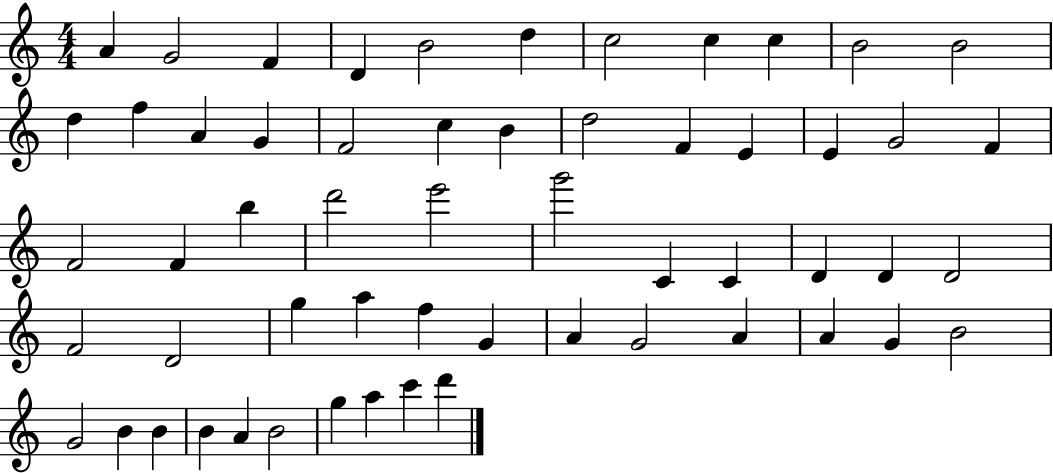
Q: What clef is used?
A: treble